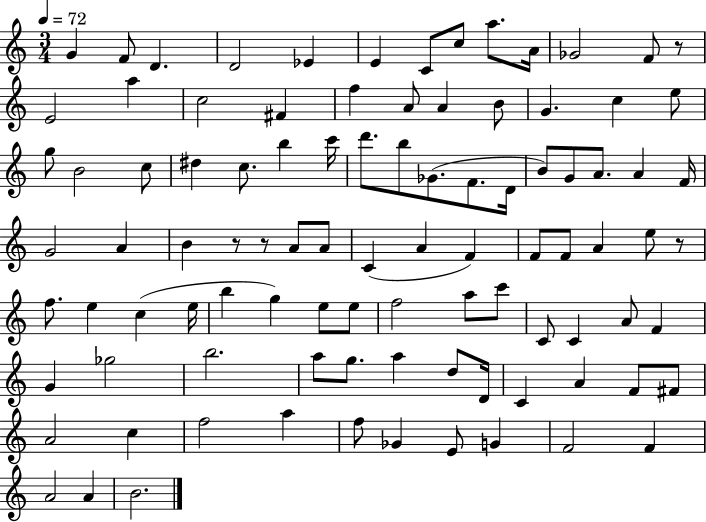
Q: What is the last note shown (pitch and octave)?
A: B4